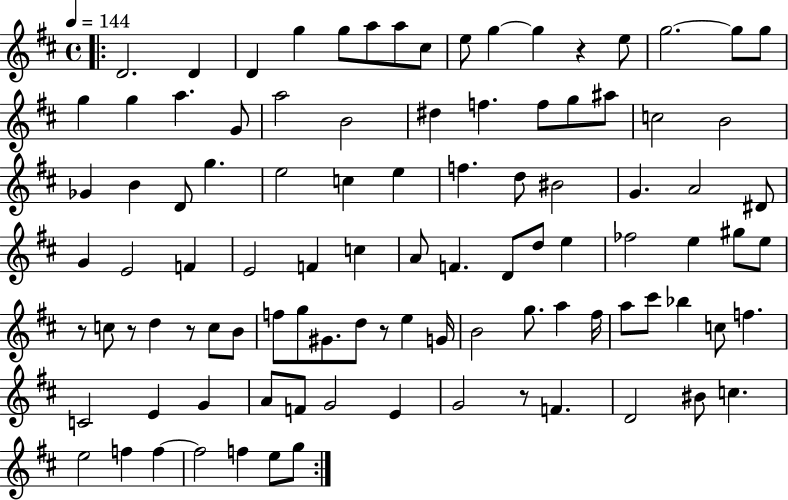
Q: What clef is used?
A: treble